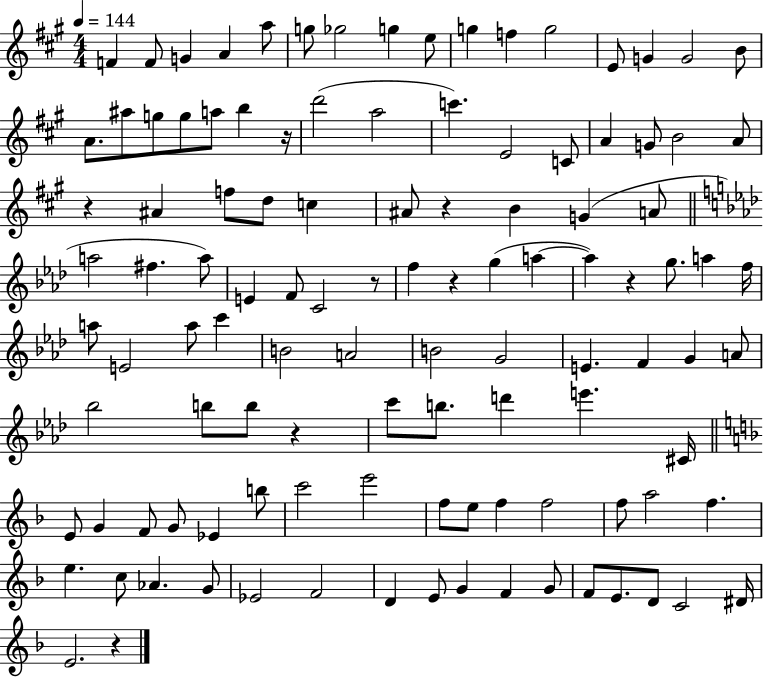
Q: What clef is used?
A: treble